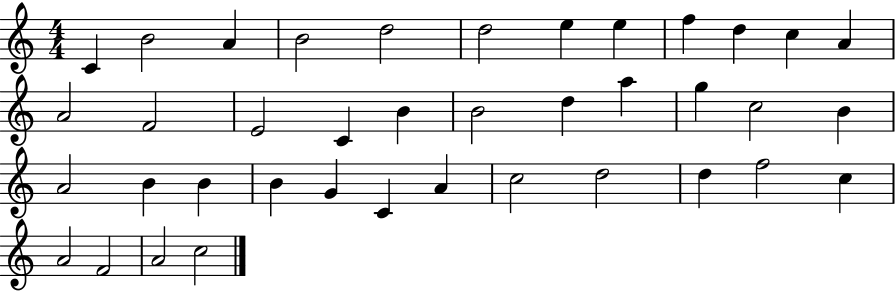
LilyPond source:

{
  \clef treble
  \numericTimeSignature
  \time 4/4
  \key c \major
  c'4 b'2 a'4 | b'2 d''2 | d''2 e''4 e''4 | f''4 d''4 c''4 a'4 | \break a'2 f'2 | e'2 c'4 b'4 | b'2 d''4 a''4 | g''4 c''2 b'4 | \break a'2 b'4 b'4 | b'4 g'4 c'4 a'4 | c''2 d''2 | d''4 f''2 c''4 | \break a'2 f'2 | a'2 c''2 | \bar "|."
}